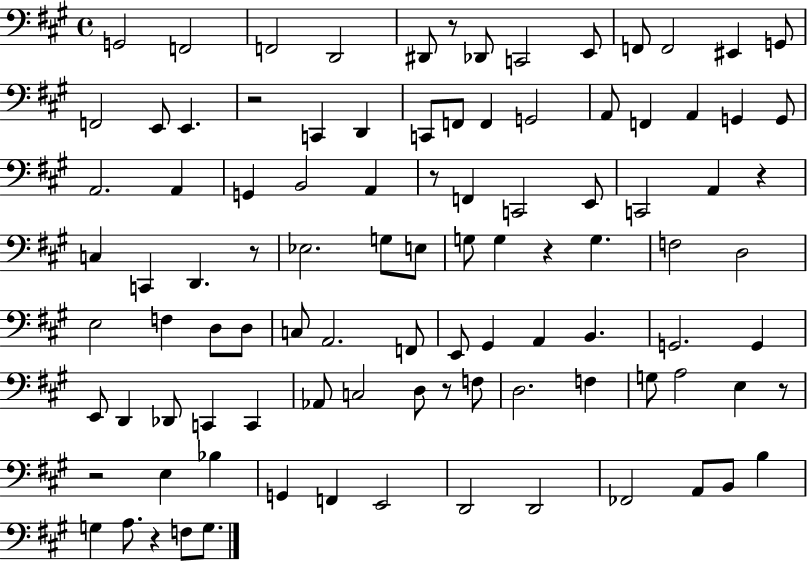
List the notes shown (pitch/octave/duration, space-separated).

G2/h F2/h F2/h D2/h D#2/e R/e Db2/e C2/h E2/e F2/e F2/h E#2/q G2/e F2/h E2/e E2/q. R/h C2/q D2/q C2/e F2/e F2/q G2/h A2/e F2/q A2/q G2/q G2/e A2/h. A2/q G2/q B2/h A2/q R/e F2/q C2/h E2/e C2/h A2/q R/q C3/q C2/q D2/q. R/e Eb3/h. G3/e E3/e G3/e G3/q R/q G3/q. F3/h D3/h E3/h F3/q D3/e D3/e C3/e A2/h. F2/e E2/e G#2/q A2/q B2/q. G2/h. G2/q E2/e D2/q Db2/e C2/q C2/q Ab2/e C3/h D3/e R/e F3/e D3/h. F3/q G3/e A3/h E3/q R/e R/h E3/q Bb3/q G2/q F2/q E2/h D2/h D2/h Fb2/h A2/e B2/e B3/q G3/q A3/e. R/q F3/e G3/e.